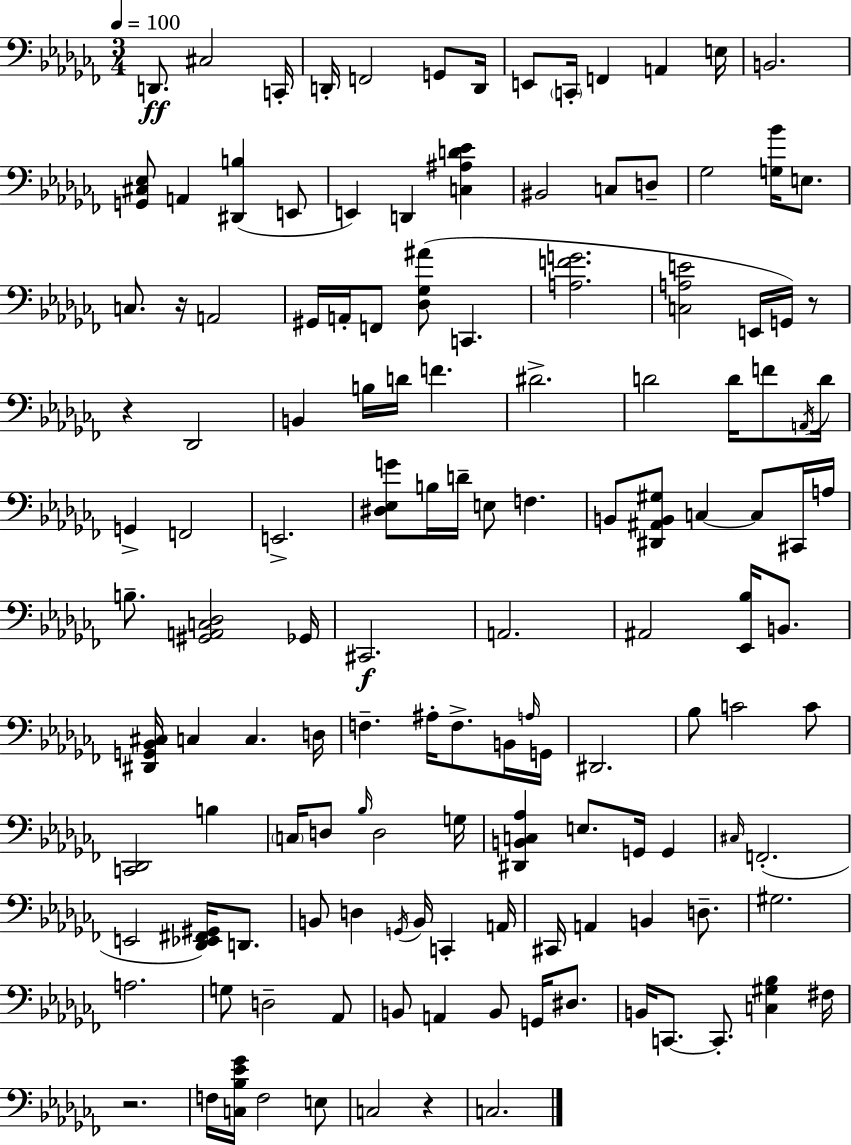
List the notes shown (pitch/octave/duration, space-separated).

D2/e. C#3/h C2/s D2/s F2/h G2/e D2/s E2/e C2/s F2/q A2/q E3/s B2/h. [G2,C#3,Eb3]/e A2/q [D#2,B3]/q E2/e E2/q D2/q [C3,A#3,D4,Eb4]/q B#2/h C3/e D3/e Gb3/h [G3,Bb4]/s E3/e. C3/e. R/s A2/h G#2/s A2/s F2/e [Db3,Gb3,A#4]/e C2/q. [A3,F4,G4]/h. [C3,A3,E4]/h E2/s G2/s R/e R/q Db2/h B2/q B3/s D4/s F4/q. D#4/h. D4/h D4/s F4/e {A2/s} D4/s G2/q F2/h E2/h. [D#3,Eb3,G4]/e B3/s D4/s E3/e F3/q. B2/e [D#2,A#2,B2,G#3]/e C3/q C3/e C#2/s A3/s B3/e. [G#2,A2,C3,Db3]/h Gb2/s C#2/h. A2/h. A#2/h [Eb2,Bb3]/s B2/e. [D#2,G2,Bb2,C#3]/s C3/q C3/q. D3/s F3/q. A#3/s F3/e. B2/s {A3/s} G2/s D#2/h. Bb3/e C4/h C4/e [C2,Db2]/h B3/q C3/s D3/e {Bb3/s} D3/h G3/s [D#2,B2,C3,Ab3]/q E3/e. G2/s G2/q {C#3/s} F2/h. E2/h [Db2,Eb2,F#2,G#2]/s D2/e. B2/e D3/q {G2/s} B2/s C2/q A2/s C#2/s A2/q B2/q D3/e. G#3/h. A3/h. G3/e D3/h Ab2/e B2/e A2/q B2/e G2/s D#3/e. B2/s C2/e. C2/e. [C3,G#3,Bb3]/q F#3/s R/h. F3/s [C3,Bb3,Eb4,Gb4]/s F3/h E3/e C3/h R/q C3/h.